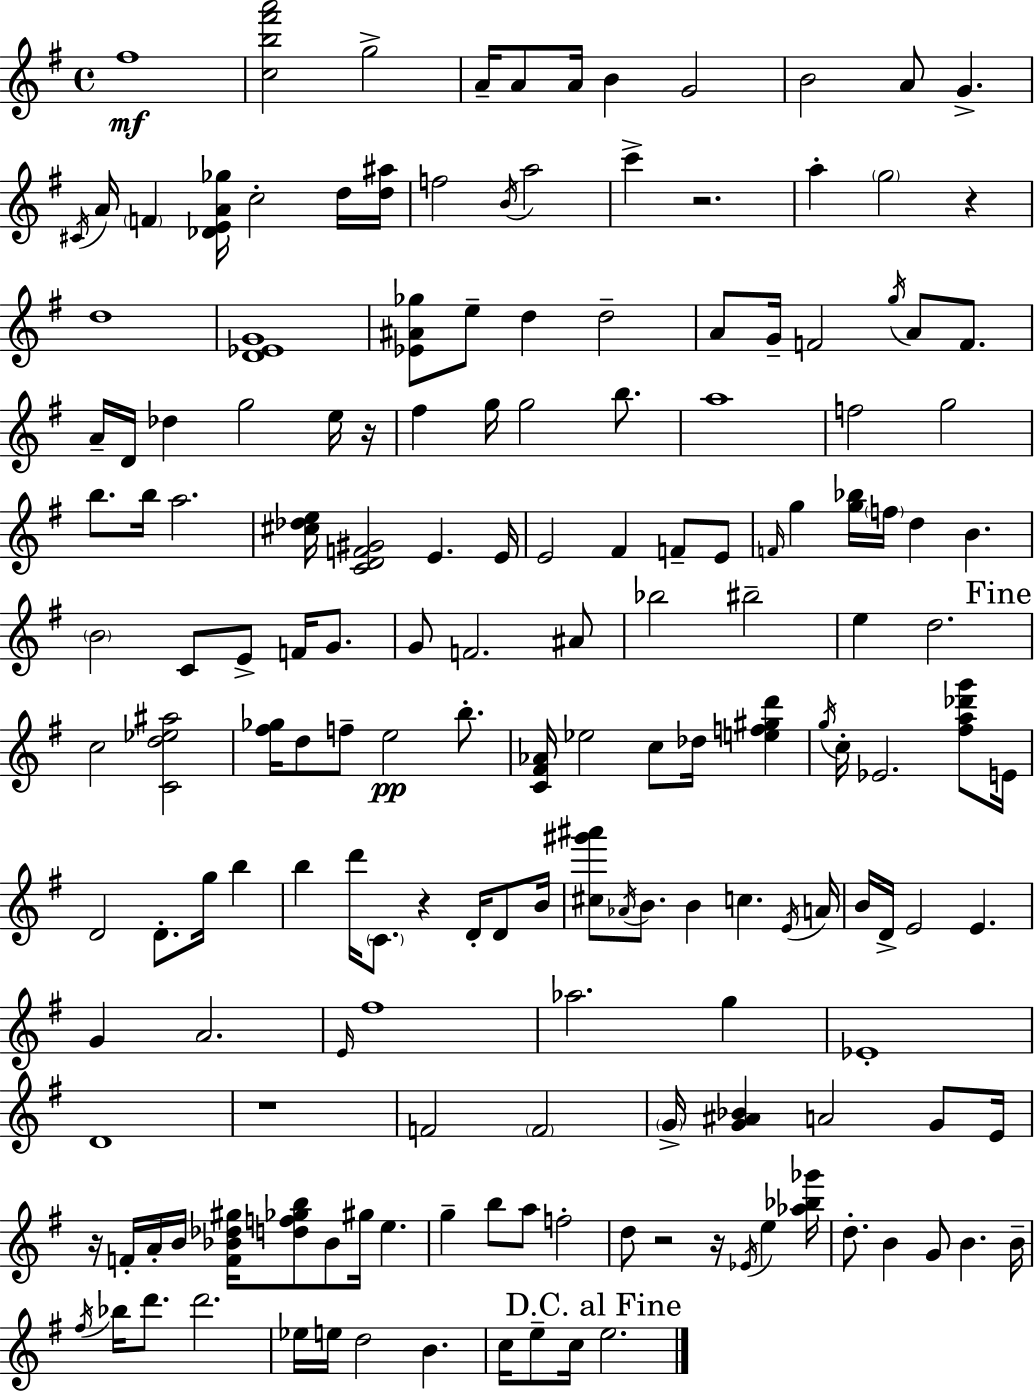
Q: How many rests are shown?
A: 8